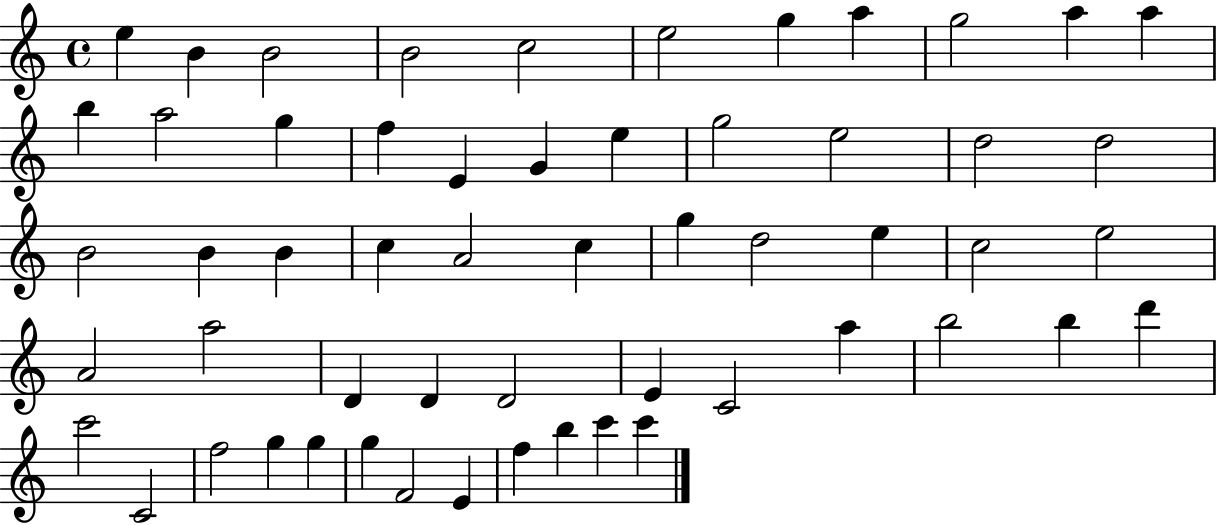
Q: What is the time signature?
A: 4/4